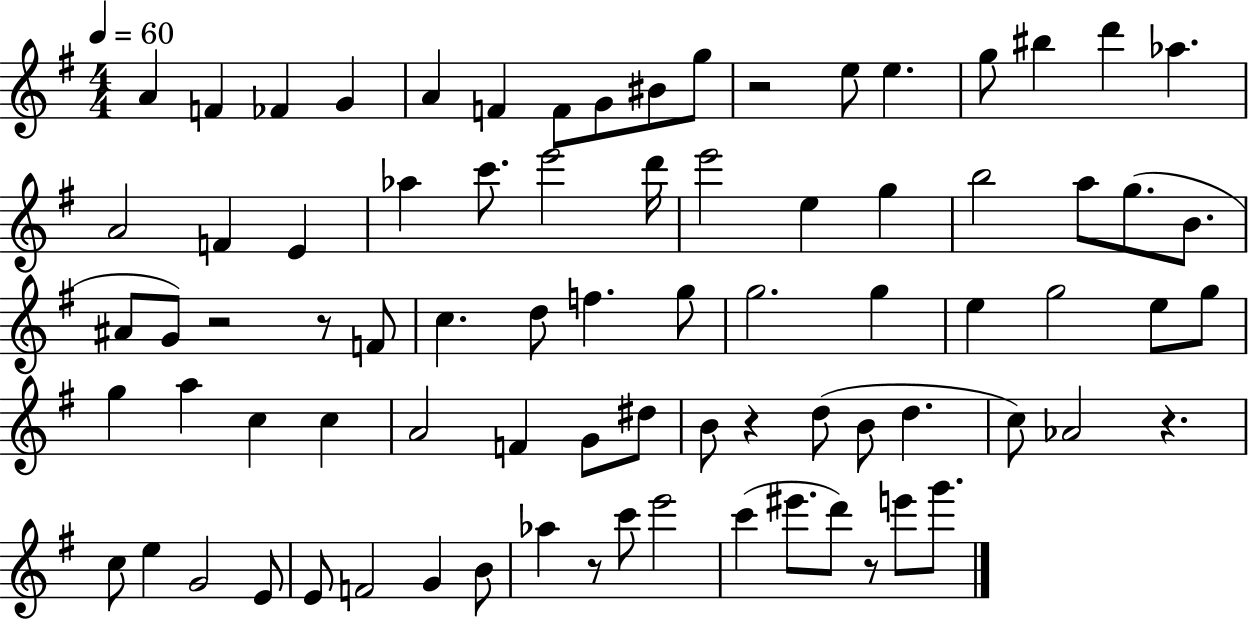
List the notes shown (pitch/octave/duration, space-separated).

A4/q F4/q Fb4/q G4/q A4/q F4/q F4/e G4/e B#4/e G5/e R/h E5/e E5/q. G5/e B#5/q D6/q Ab5/q. A4/h F4/q E4/q Ab5/q C6/e. E6/h D6/s E6/h E5/q G5/q B5/h A5/e G5/e. B4/e. A#4/e G4/e R/h R/e F4/e C5/q. D5/e F5/q. G5/e G5/h. G5/q E5/q G5/h E5/e G5/e G5/q A5/q C5/q C5/q A4/h F4/q G4/e D#5/e B4/e R/q D5/e B4/e D5/q. C5/e Ab4/h R/q. C5/e E5/q G4/h E4/e E4/e F4/h G4/q B4/e Ab5/q R/e C6/e E6/h C6/q E#6/e. D6/e R/e E6/e G6/e.